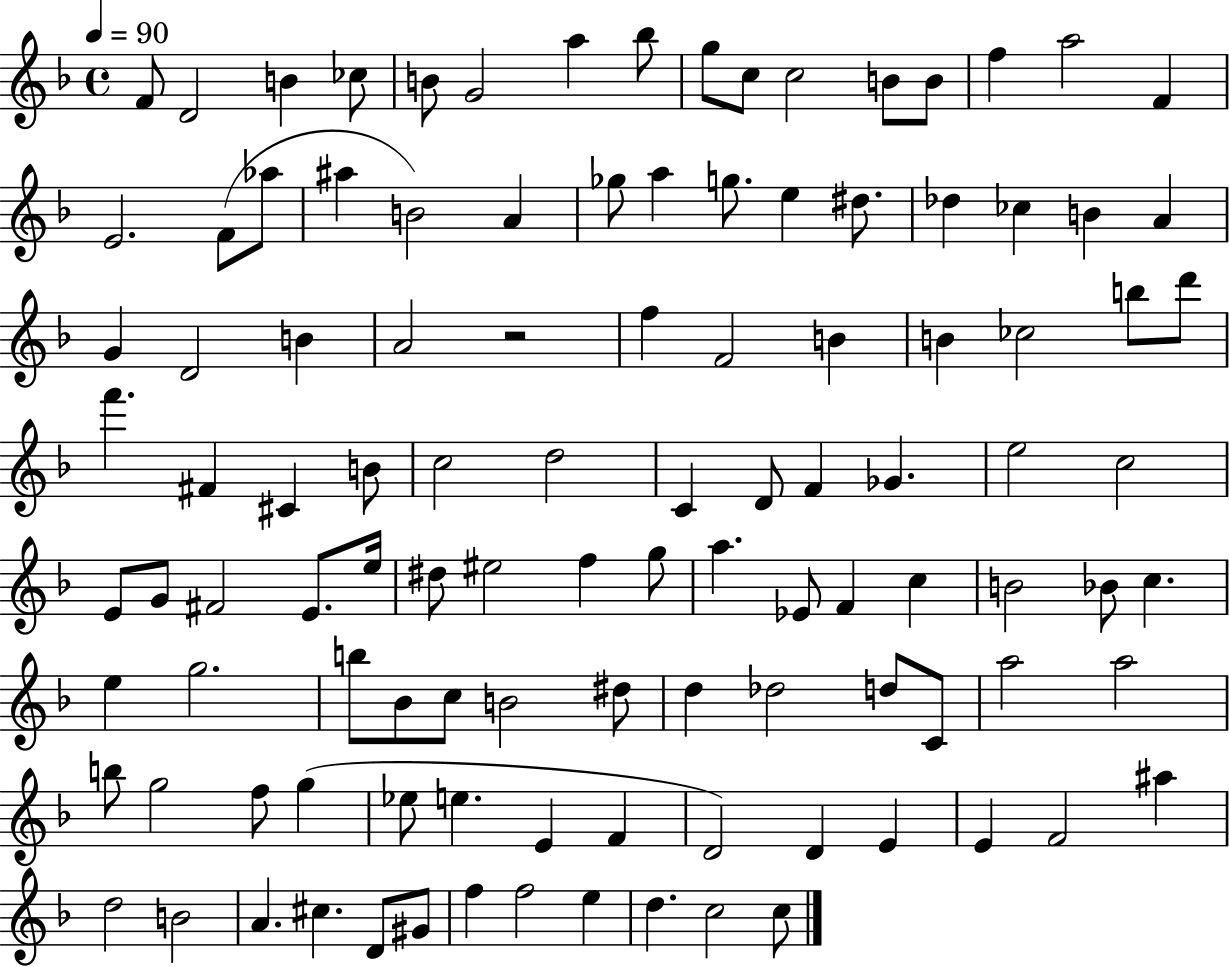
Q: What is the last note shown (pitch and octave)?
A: C5